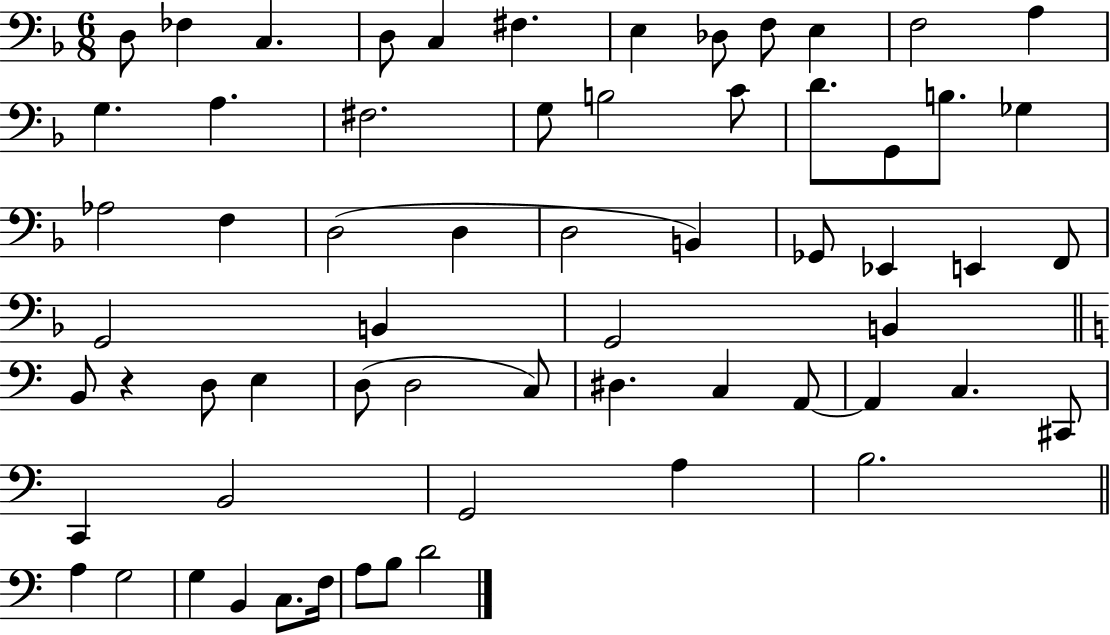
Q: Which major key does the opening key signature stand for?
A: F major